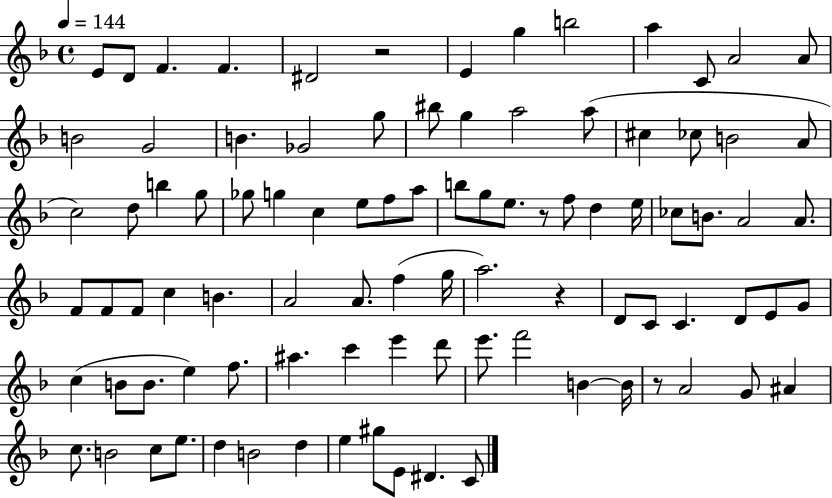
E4/e D4/e F4/q. F4/q. D#4/h R/h E4/q G5/q B5/h A5/q C4/e A4/h A4/e B4/h G4/h B4/q. Gb4/h G5/e B#5/e G5/q A5/h A5/e C#5/q Cb5/e B4/h A4/e C5/h D5/e B5/q G5/e Gb5/e G5/q C5/q E5/e F5/e A5/e B5/e G5/e E5/e. R/e F5/e D5/q E5/s Cb5/e B4/e. A4/h A4/e. F4/e F4/e F4/e C5/q B4/q. A4/h A4/e. F5/q G5/s A5/h. R/q D4/e C4/e C4/q. D4/e E4/e G4/e C5/q B4/e B4/e. E5/q F5/e. A#5/q. C6/q E6/q D6/e E6/e. F6/h B4/q B4/s R/e A4/h G4/e A#4/q C5/e. B4/h C5/e E5/e. D5/q B4/h D5/q E5/q G#5/e E4/e D#4/q. C4/e